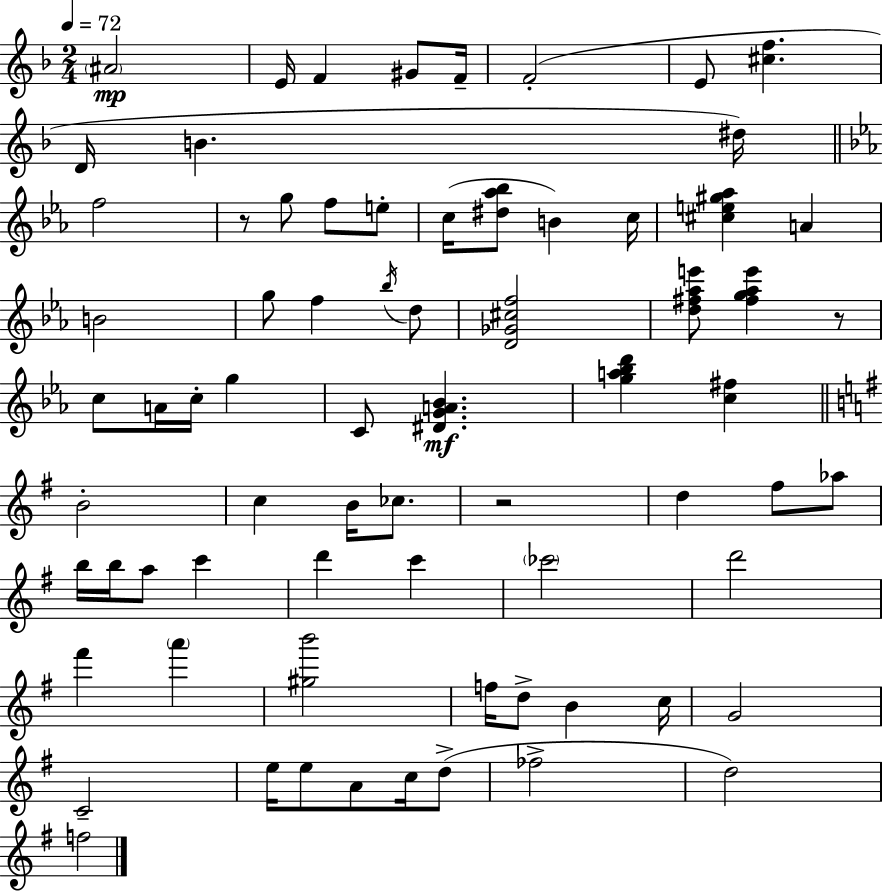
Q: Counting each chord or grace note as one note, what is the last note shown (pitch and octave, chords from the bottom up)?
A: F5